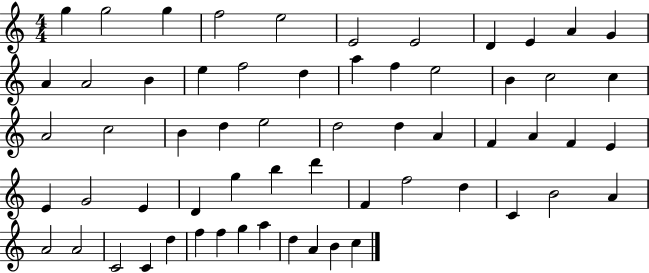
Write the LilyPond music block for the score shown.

{
  \clef treble
  \numericTimeSignature
  \time 4/4
  \key c \major
  g''4 g''2 g''4 | f''2 e''2 | e'2 e'2 | d'4 e'4 a'4 g'4 | \break a'4 a'2 b'4 | e''4 f''2 d''4 | a''4 f''4 e''2 | b'4 c''2 c''4 | \break a'2 c''2 | b'4 d''4 e''2 | d''2 d''4 a'4 | f'4 a'4 f'4 e'4 | \break e'4 g'2 e'4 | d'4 g''4 b''4 d'''4 | f'4 f''2 d''4 | c'4 b'2 a'4 | \break a'2 a'2 | c'2 c'4 d''4 | f''4 f''4 g''4 a''4 | d''4 a'4 b'4 c''4 | \break \bar "|."
}